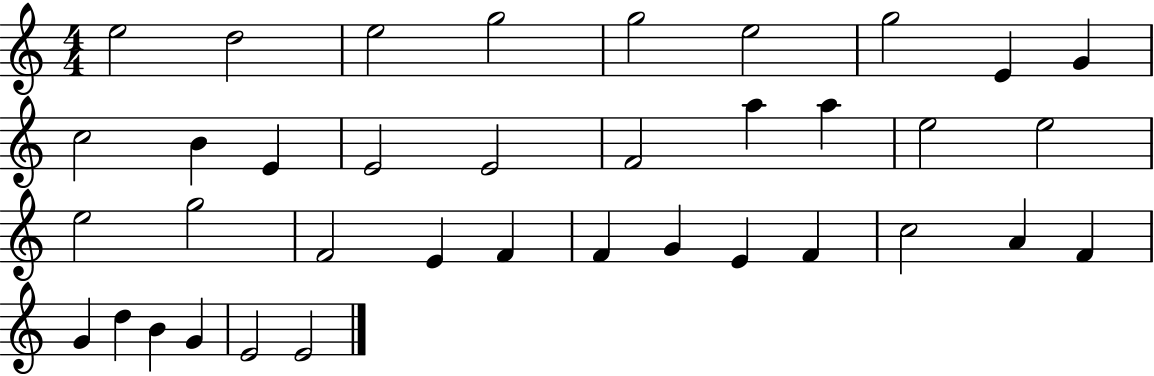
{
  \clef treble
  \numericTimeSignature
  \time 4/4
  \key c \major
  e''2 d''2 | e''2 g''2 | g''2 e''2 | g''2 e'4 g'4 | \break c''2 b'4 e'4 | e'2 e'2 | f'2 a''4 a''4 | e''2 e''2 | \break e''2 g''2 | f'2 e'4 f'4 | f'4 g'4 e'4 f'4 | c''2 a'4 f'4 | \break g'4 d''4 b'4 g'4 | e'2 e'2 | \bar "|."
}